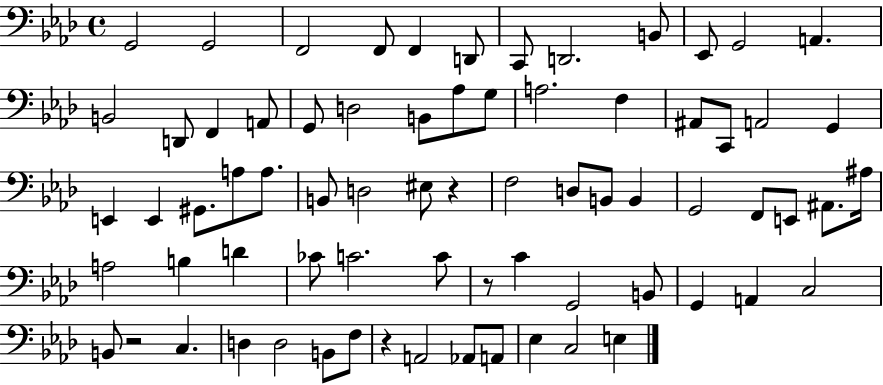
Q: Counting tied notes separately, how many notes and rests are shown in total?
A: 72